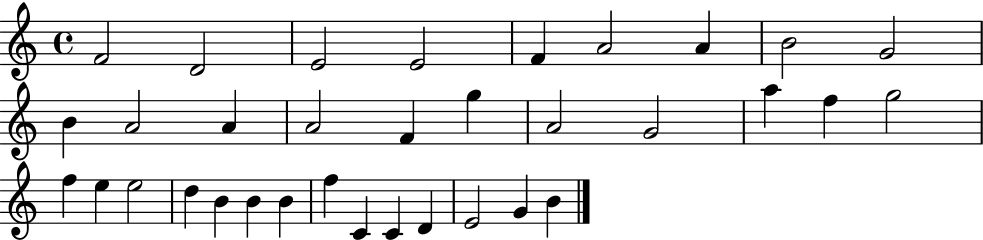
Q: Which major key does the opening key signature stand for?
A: C major